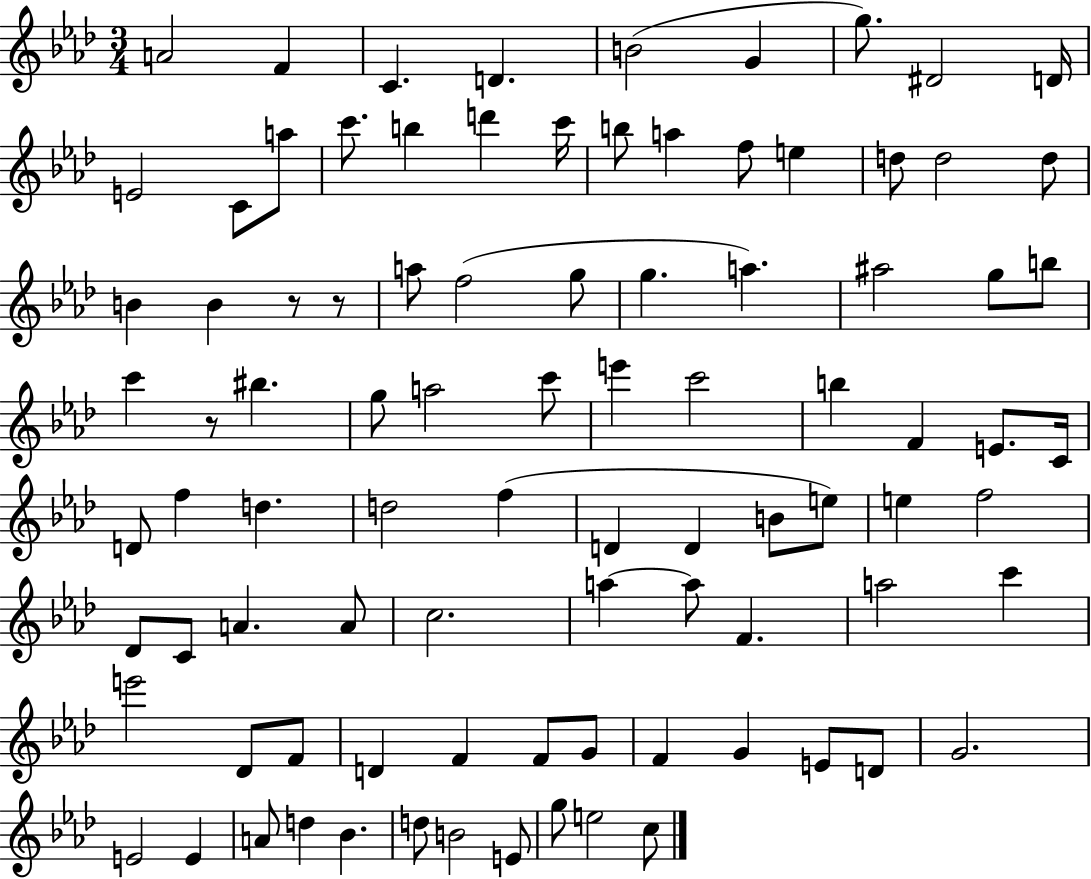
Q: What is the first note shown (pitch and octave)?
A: A4